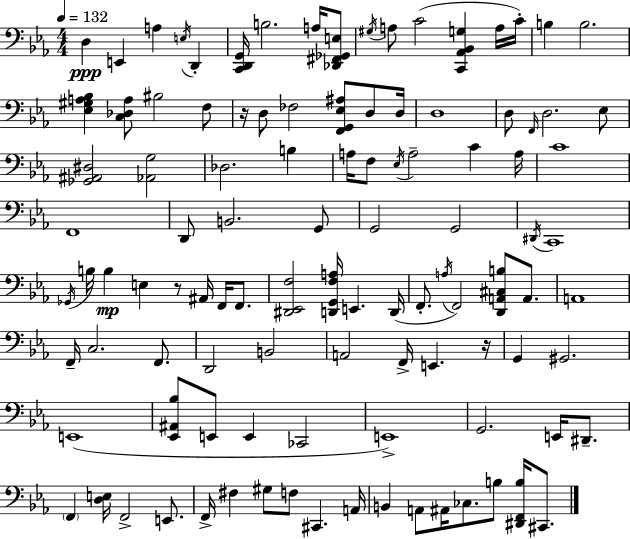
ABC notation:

X:1
T:
M:4/4
L:1/8
Q:1/4=132
K:Eb clef=bass
!ppp!D,2 =E,,2 =A,2 {/=E,/2} .D,,2 | [C,,D,,G,,]/2 =B,6 =A,/2 [_D,,^F,,_G,,=E,] | {/^G,/2} =A, (C4 [C,,_A,,B,,=G,]2 =A,/2 .C/2) | =B,2 =B,6 |
[E,^G,=A,B,]2 [C,_D,=A,] ^B,4 F, | z/2 D, _F,4 [=F,,G,,E,^A,] D, D,/2 | D,8 | D, {F,,/2} D,6 E, |
[_G,,^A,,^D,]4 [_A,,=G,]4 | _D,6 =B,2 | =A,/2 F, {/E,/2} !tenuto!=A,4 C2 =A,/2 | C8 |
F,,8 | D,, =B,,6 G,, | G,,4 G,,4 | {/^D,,/2} C,,8 |
{/_G,,/2} =B,/2 !mp!=B,2 =E,2 z ^A,,/2 F,,/2 F,,3/2 | [^D,,E,,F,]4 [=D,,G,,F,=A,]/2 =E,,3 (=D,,/2 | .F,,3/2 {/=A,/2} F,,4) [D,,=A,,^C,=B,] =A,,3/2 | =A,,8 |
!tenuto!F,,/2 C,6 F,,3/2 | D,,4 =B,,4 | =A,,4 !accent!F,,/2 =E,,3 z/2 | G,,2 ^G,,6 |
(=E,,8 | [E,,^A,,B,] =E,, =E,,2 _C,,4 | !accent!=E,,8) | G,,6 =E,,/2 !tenuto!^D,,3/2 |
F,,2 [D,=E,]/2 !accent!F,,4 =E,,3/2 | !accent!F,,/2 ^F,2 ^G, =F, ^C,,3 =A,,/2 | =B,,2 =A,, ^A,,/2 _C,3/2 =B, [^D,,F,,=B,]/2 ^C,,3/2 |]